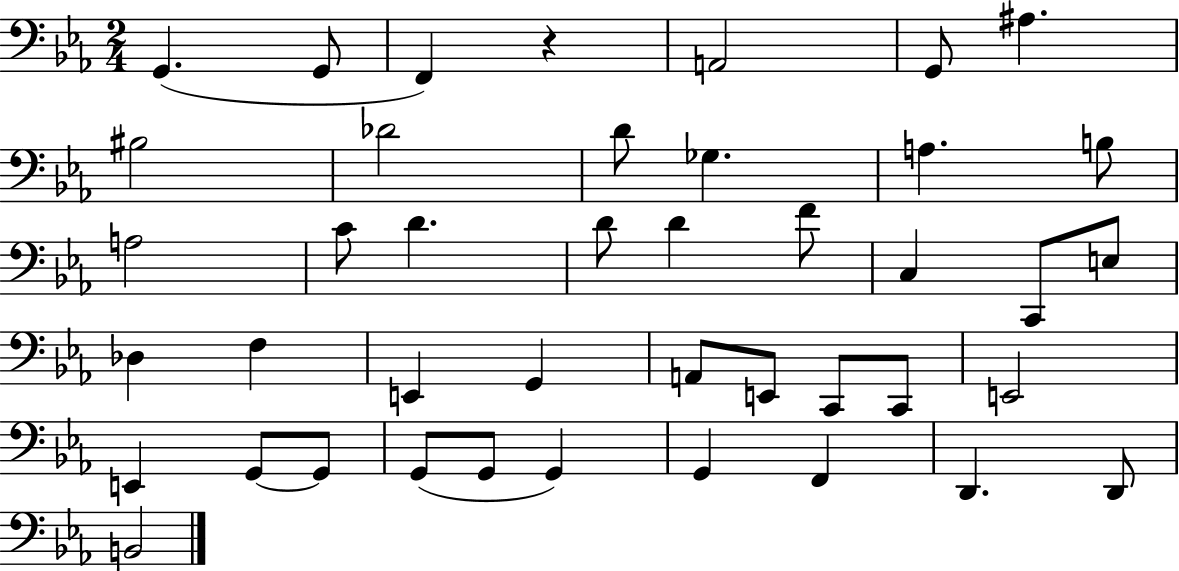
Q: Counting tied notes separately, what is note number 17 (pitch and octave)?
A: D4